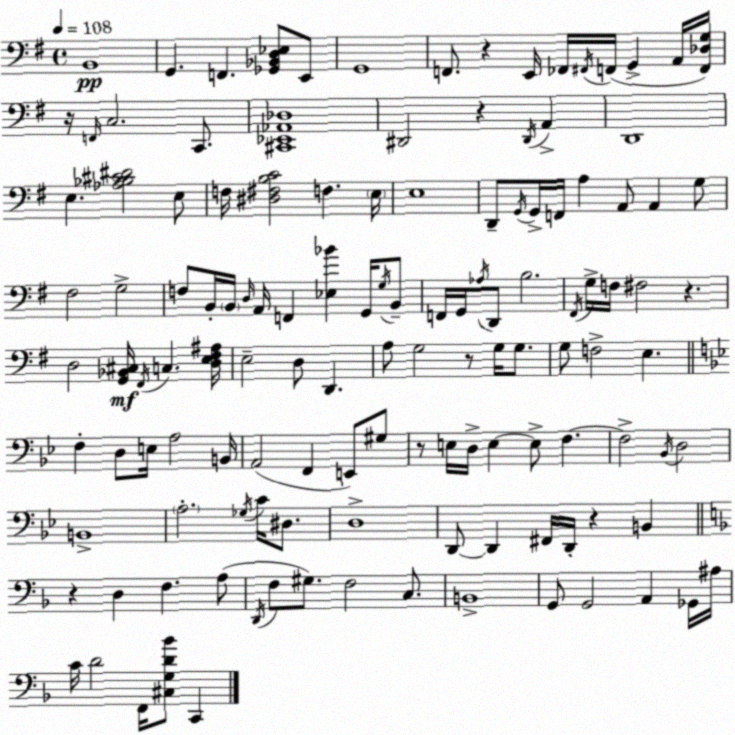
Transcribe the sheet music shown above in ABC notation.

X:1
T:
M:C
L:1/8
Q:1/4=108
K:Em clef=bass
!pp!B,,8 | G,,3 =F,,3 [_G,,_B,,D,_E,] =E,, | G,,8 | =F,,3/2 z2 E,,/2 _F,,/2 {/^F,,/2} (=F,,/2 !accent!G,,2 A,,/2 [=F,,_D,G,]/2) |
z/2 {=F,,/2} C,6 C,,3/2 | [^C,,_E,,_A,,_D,]8 | ^D,,4 z2 {/^D,,/2} !accent!A,,2 | D,,8 |
E,3 [_A,_B,^C^D]4 E, | =F,/2 [^D,^F,B,C]4 =F,3 E,/2 | E,8 | !tenuto!D,, {/G,,/2} !accent!G,,/2 =F,,/2 A,2 A,, A,,2 G, |
F,4 !accent!G,4 | =F, .B,,/2 B,,/2 {D,/2} A,,/2 =F,,2 [_E,_B]2 G,,/2 {/G,/2} !tenuto!=B,, | =F,,/2 G,,/2 {/_A,/2} D,, B,6 | {/F,,/2} !accent!G,/2 =F,/2 ^F,4 z3 |
D,4 !mf![G,,_B,,^C,]/2 {/F,,/2} =C,3 [D,E,F,^A,]/2 | !tenuto!E,4 D, D,,3 | A, G,4 z G,/2 G,3/2 | G, !accent!=F,4 E,3 ||
K:Gm clef=bass
.F,2 D, =E,/2 A,4 =B,,/2 | (A,,4 F,,2 =E,,) ^G, | z =E,/2 !accent!D,/2 =E,2- !accent!=E, F,3- | !accent!F,4 {/B,,/2} D,4 |
!accent!=B,,8 | .A,6 {/_G,/2} C/2 ^D,3/2 | !accent!D,8 | D,,- D,,2 ^F,,/2 .D,,/2 z2 =B,,2 ||
K:F clef=bass
z2 D,2 F,3 (A, | {/D,,/2} F, ^G,3/2) F,4 C,3/2 | !accent!=B,,8 | G,, G,,4 A,,2 _G,,/2 ^A,/2 |
C/2 D4 F,,/2 [^C,G,DB] =C,,2 |]